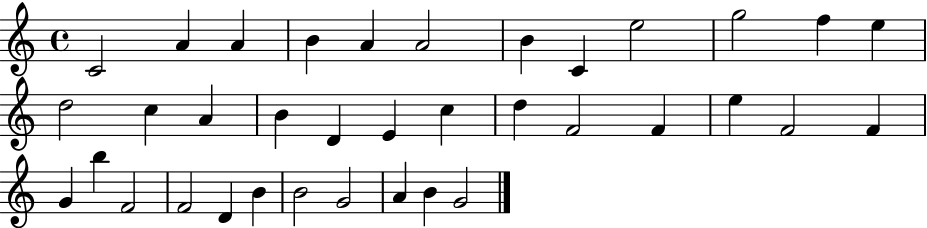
{
  \clef treble
  \time 4/4
  \defaultTimeSignature
  \key c \major
  c'2 a'4 a'4 | b'4 a'4 a'2 | b'4 c'4 e''2 | g''2 f''4 e''4 | \break d''2 c''4 a'4 | b'4 d'4 e'4 c''4 | d''4 f'2 f'4 | e''4 f'2 f'4 | \break g'4 b''4 f'2 | f'2 d'4 b'4 | b'2 g'2 | a'4 b'4 g'2 | \break \bar "|."
}